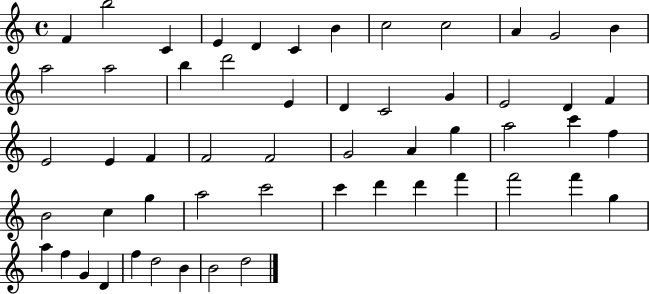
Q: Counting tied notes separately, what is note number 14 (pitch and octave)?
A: A5